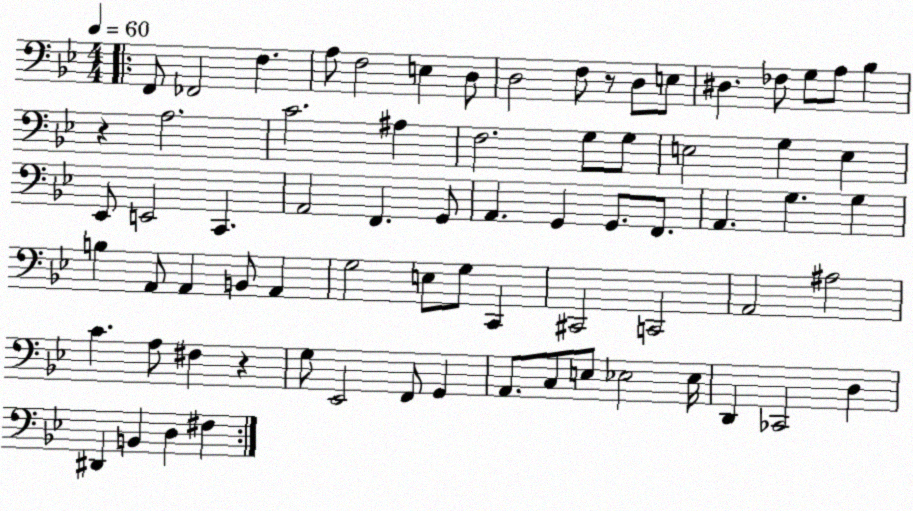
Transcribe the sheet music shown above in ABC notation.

X:1
T:
M:4/4
L:1/8
Q:1/4=60
K:Bb clef=bass
|: F,, _F,,4 =F,3 | A, F,4 =E,2 D, | D,4 F, z D, =E, | ^D,3 _F, G, A, B,2 |
z2 A,6 | C6 ^A,2 | F,6 G, G, | =E,4 G,2 =E,2 |
E,, =E,,4 C,,3 | A,,4 F,,3 G,, | A,,3 G,,2 G,,3/2 F,,3/2 | A,,3 G,3 G,2 |
=B,2 A,, A,,2 =B,, A,,2 | G,4 =E, G, C,,2 | ^C,,4 =C,,4 | A,,4 ^A,4 |
C3 A, ^F,2 z2 | G, E,,4 F,, G,,2 | A,,3/2 C, =E, _E,4 _E,/2 | D,,2 _C,,4 D,2 |
^D,,2 =B,,2 =D,2 ^F,2 :|